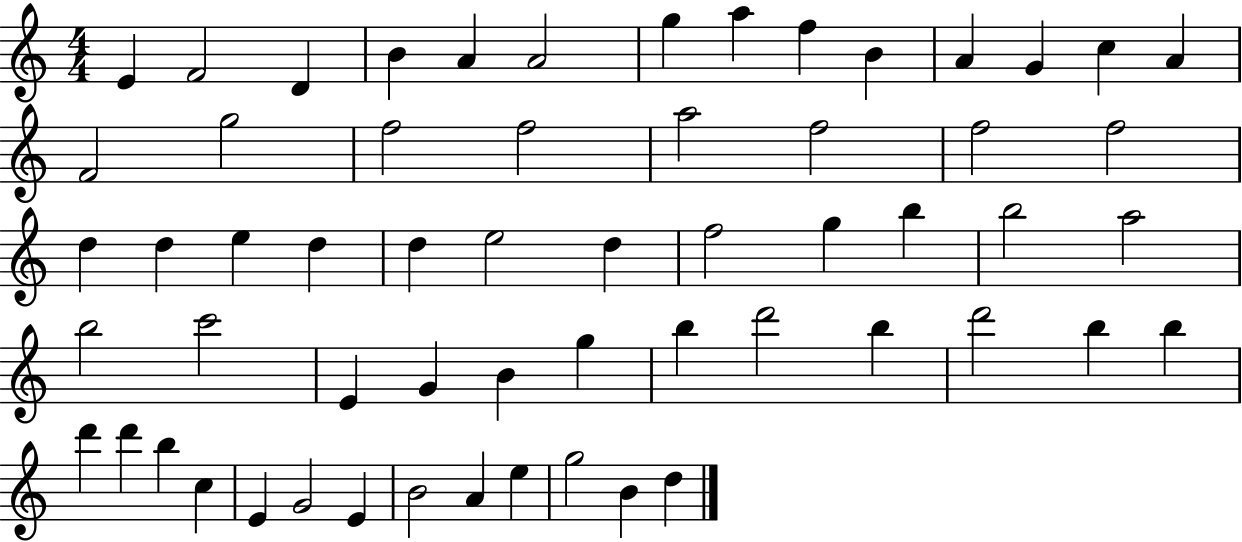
X:1
T:
M:4/4
L:1/8
K:C
E2 F4 D2 | B2 A2 A4 | g2 a2 f2 B2 | A2 G2 c2 A2 |
F4 g4 | f4 f4 | a4 f4 | f4 f4 |
d2 d2 e2 d2 | d2 e4 d2 | f4 g2 b2 | b4 a4 |
b4 c'4 | E2 G2 B2 g2 | b2 d'4 b2 | d'4 b2 b2 |
d'2 d'2 b2 c2 | E2 G4 E2 | B4 A2 e2 | g4 B2 d2 |]